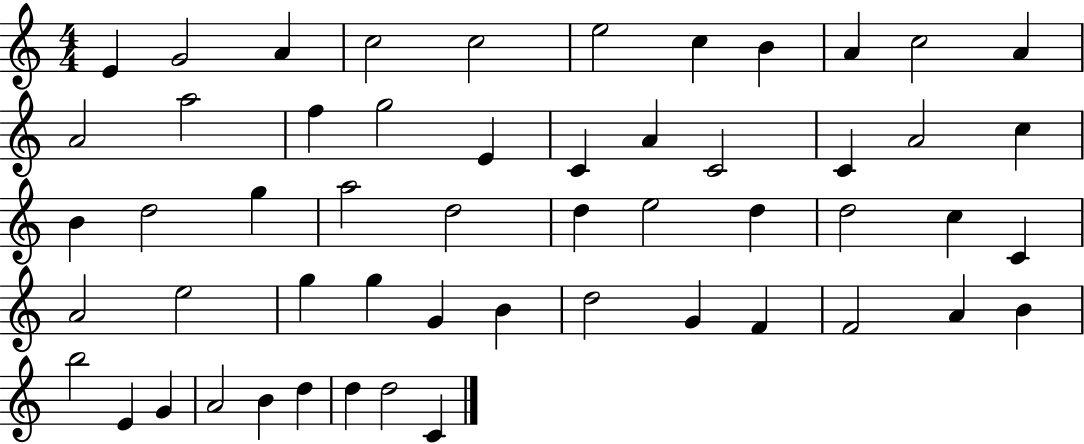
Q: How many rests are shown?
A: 0